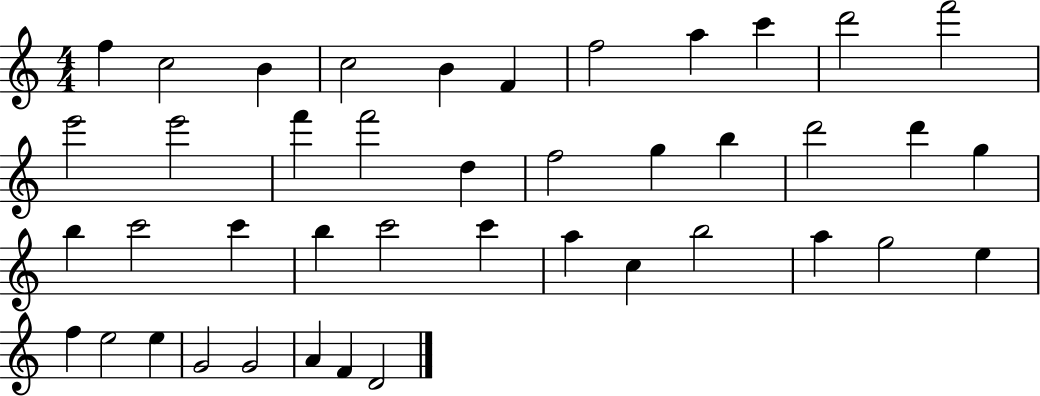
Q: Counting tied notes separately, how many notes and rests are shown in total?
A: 42